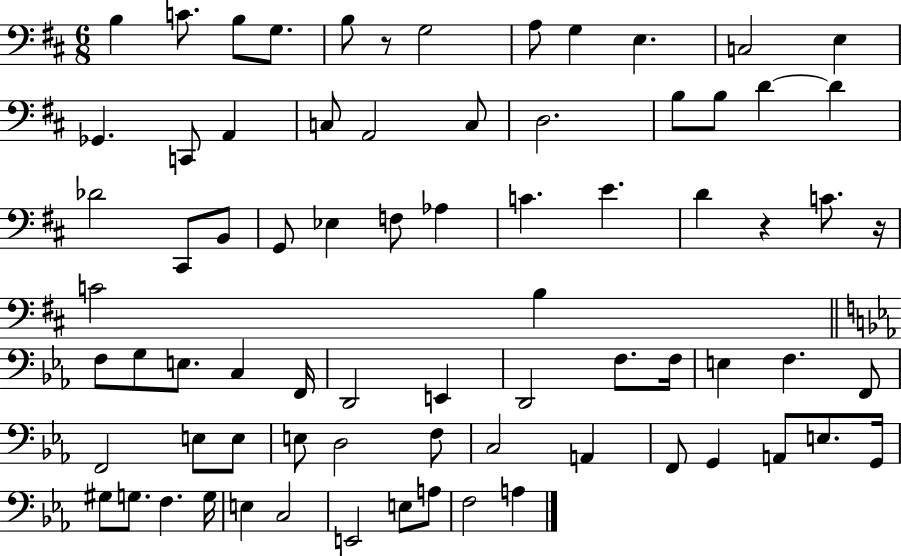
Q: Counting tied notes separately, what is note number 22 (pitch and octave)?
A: D4